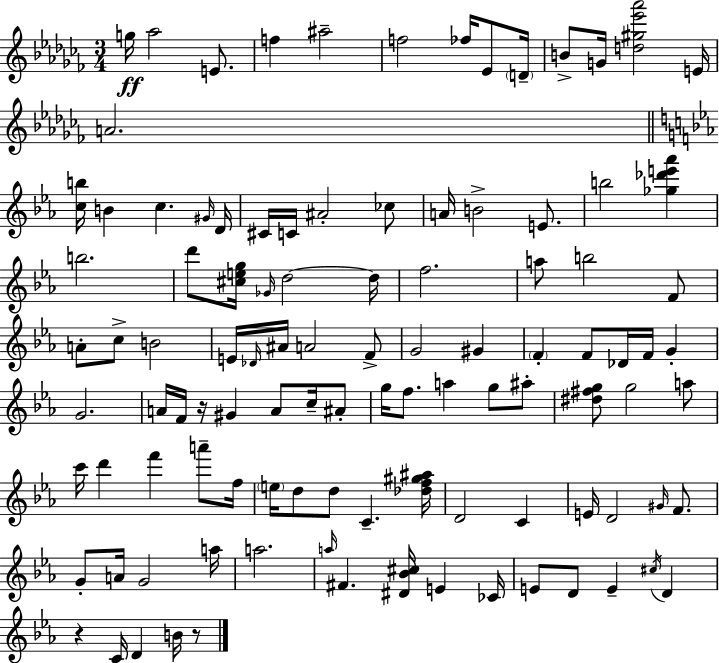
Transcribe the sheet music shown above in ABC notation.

X:1
T:
M:3/4
L:1/8
K:Abm
!ff!=g/2 a4 =E3/2 | =f2 !tenuto!^a4 | =f4 _f/2 E !tenuto!=D/2 | !accent!=B =G/2 [=d^ge'a']4 =E/2 |
=A6 ||
K:Eb
[c=b]/2 =B2 c3 {^G/2} D/2 | ^C/2 =C/2 .^A4 _c | =A/2 !accent!=B4 =E3/2 | =b4 [_g_d'=e'a']2 |
=b6 | d' [^c=eg]/2 {_G/2} d4- d/2 | f6 | =a =b4 F |
.=A !accent!c =B4 | =E/2 {_D/2} ^A/2 =A4 !accent!F | G4 ^G2 | .F2 F _D/2 F/2 .G2 |
G6 | =A/2 F/2 z/2 ^G2 =A !tenuto!c/2 .^A | g/2 f3/2 =a2 g .^a | [^d^fg] g4 =a |
c'/2 d'2 f'2 !tenuto!=a' f/2 | =e/2 d d !tenuto!C3 [_df^g^a]/2 | D4 C2 | =E/2 D4 {^G/2} F3/2 |
.G =A/2 G4 =a/2 | =a6 | {=a/2} ^F3 [^DB^c]/2 =E2 _C/2 | =E D !tenuto!=E2 {/^c/2} D2 |
z2 C/2 D2 =B/2 z |]